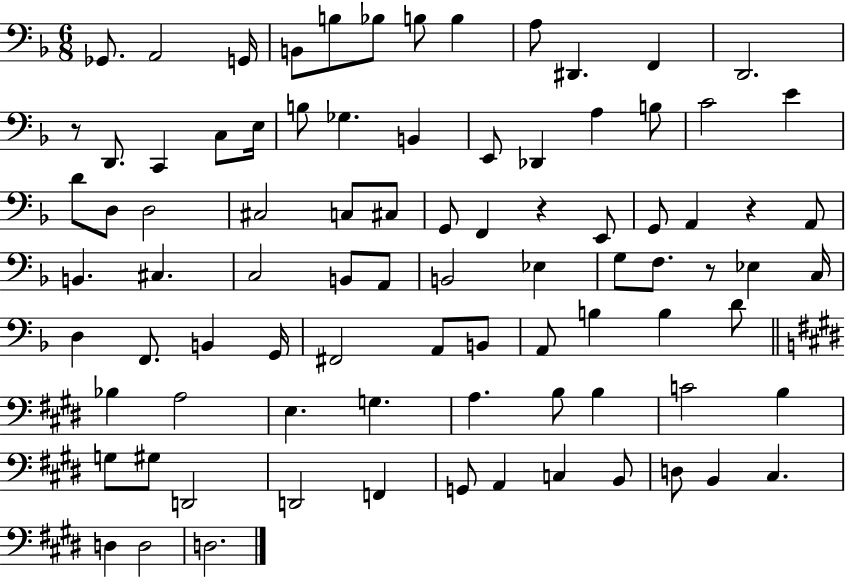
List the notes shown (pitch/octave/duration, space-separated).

Gb2/e. A2/h G2/s B2/e B3/e Bb3/e B3/e B3/q A3/e D#2/q. F2/q D2/h. R/e D2/e. C2/q C3/e E3/s B3/e Gb3/q. B2/q E2/e Db2/q A3/q B3/e C4/h E4/q D4/e D3/e D3/h C#3/h C3/e C#3/e G2/e F2/q R/q E2/e G2/e A2/q R/q A2/e B2/q. C#3/q. C3/h B2/e A2/e B2/h Eb3/q G3/e F3/e. R/e Eb3/q C3/s D3/q F2/e. B2/q G2/s F#2/h A2/e B2/e A2/e B3/q B3/q D4/e Bb3/q A3/h E3/q. G3/q. A3/q. B3/e B3/q C4/h B3/q G3/e G#3/e D2/h D2/h F2/q G2/e A2/q C3/q B2/e D3/e B2/q C#3/q. D3/q D3/h D3/h.